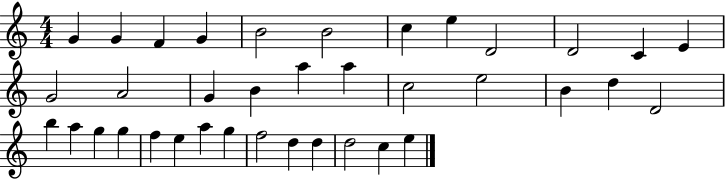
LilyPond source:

{
  \clef treble
  \numericTimeSignature
  \time 4/4
  \key c \major
  g'4 g'4 f'4 g'4 | b'2 b'2 | c''4 e''4 d'2 | d'2 c'4 e'4 | \break g'2 a'2 | g'4 b'4 a''4 a''4 | c''2 e''2 | b'4 d''4 d'2 | \break b''4 a''4 g''4 g''4 | f''4 e''4 a''4 g''4 | f''2 d''4 d''4 | d''2 c''4 e''4 | \break \bar "|."
}